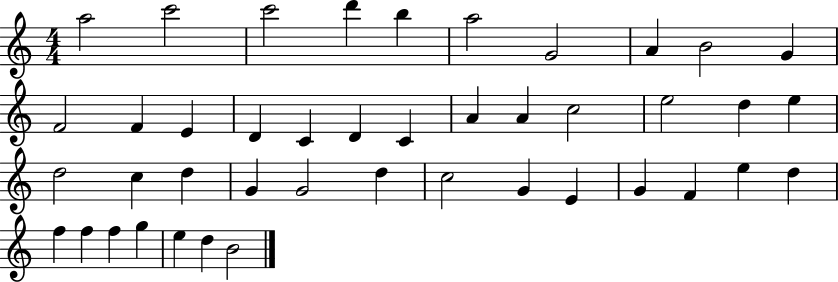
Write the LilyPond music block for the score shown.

{
  \clef treble
  \numericTimeSignature
  \time 4/4
  \key c \major
  a''2 c'''2 | c'''2 d'''4 b''4 | a''2 g'2 | a'4 b'2 g'4 | \break f'2 f'4 e'4 | d'4 c'4 d'4 c'4 | a'4 a'4 c''2 | e''2 d''4 e''4 | \break d''2 c''4 d''4 | g'4 g'2 d''4 | c''2 g'4 e'4 | g'4 f'4 e''4 d''4 | \break f''4 f''4 f''4 g''4 | e''4 d''4 b'2 | \bar "|."
}